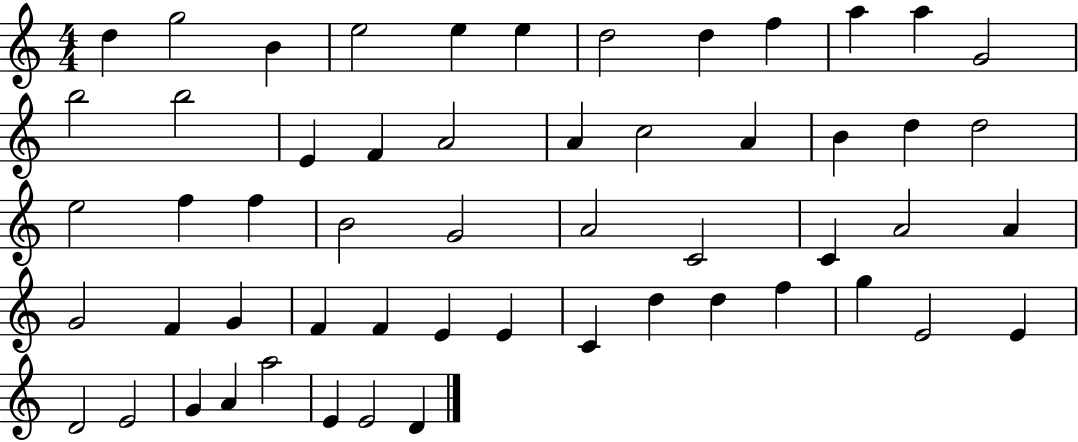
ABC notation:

X:1
T:
M:4/4
L:1/8
K:C
d2 g4 B2 | e4 e2 e2 | d4 d2 f2 | a2 a2 G4 |
b4 b4 | E2 F2 A4 | A2 c4 A2 | B2 d2 d4 |
e4 f2 f2 | B4 G4 | A4 C4 | C2 A4 A2 |
G4 F2 G2 | F2 F2 E2 E2 | C2 d2 d2 f2 | g2 E4 E2 |
D4 E4 | G2 A2 a4 | E2 E4 D2 |]